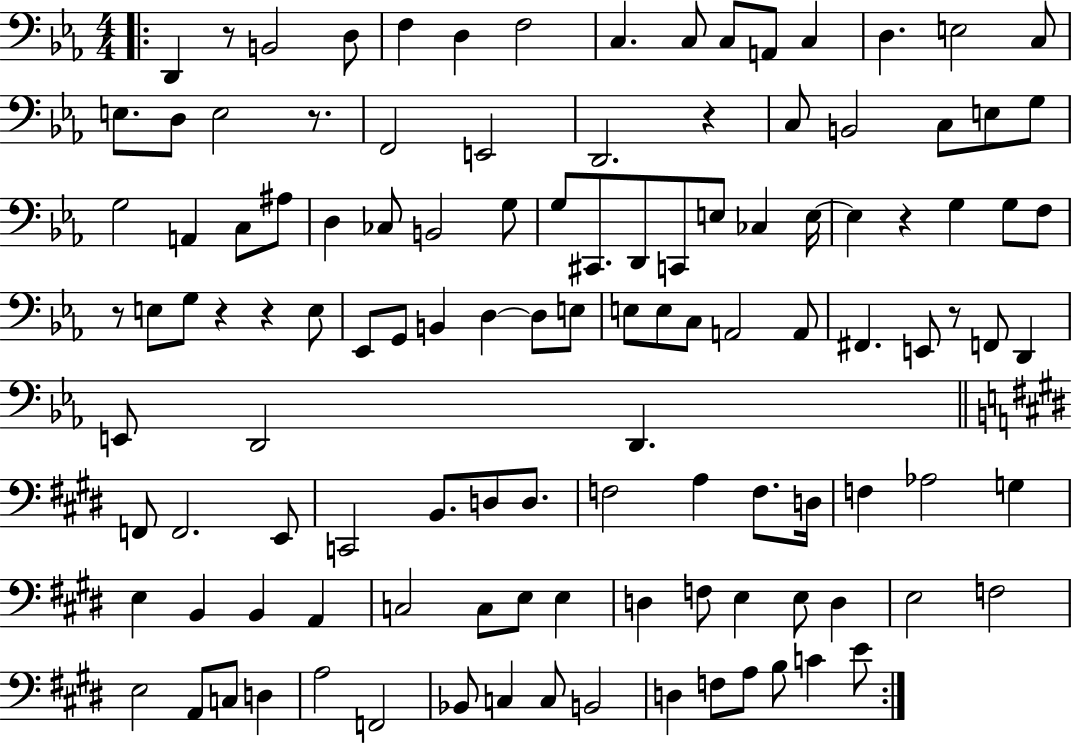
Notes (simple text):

D2/q R/e B2/h D3/e F3/q D3/q F3/h C3/q. C3/e C3/e A2/e C3/q D3/q. E3/h C3/e E3/e. D3/e E3/h R/e. F2/h E2/h D2/h. R/q C3/e B2/h C3/e E3/e G3/e G3/h A2/q C3/e A#3/e D3/q Cb3/e B2/h G3/e G3/e C#2/e. D2/e C2/e E3/e Cb3/q E3/s E3/q R/q G3/q G3/e F3/e R/e E3/e G3/e R/q R/q E3/e Eb2/e G2/e B2/q D3/q D3/e E3/e E3/e E3/e C3/e A2/h A2/e F#2/q. E2/e R/e F2/e D2/q E2/e D2/h D2/q. F2/e F2/h. E2/e C2/h B2/e. D3/e D3/e. F3/h A3/q F3/e. D3/s F3/q Ab3/h G3/q E3/q B2/q B2/q A2/q C3/h C3/e E3/e E3/q D3/q F3/e E3/q E3/e D3/q E3/h F3/h E3/h A2/e C3/e D3/q A3/h F2/h Bb2/e C3/q C3/e B2/h D3/q F3/e A3/e B3/e C4/q E4/e